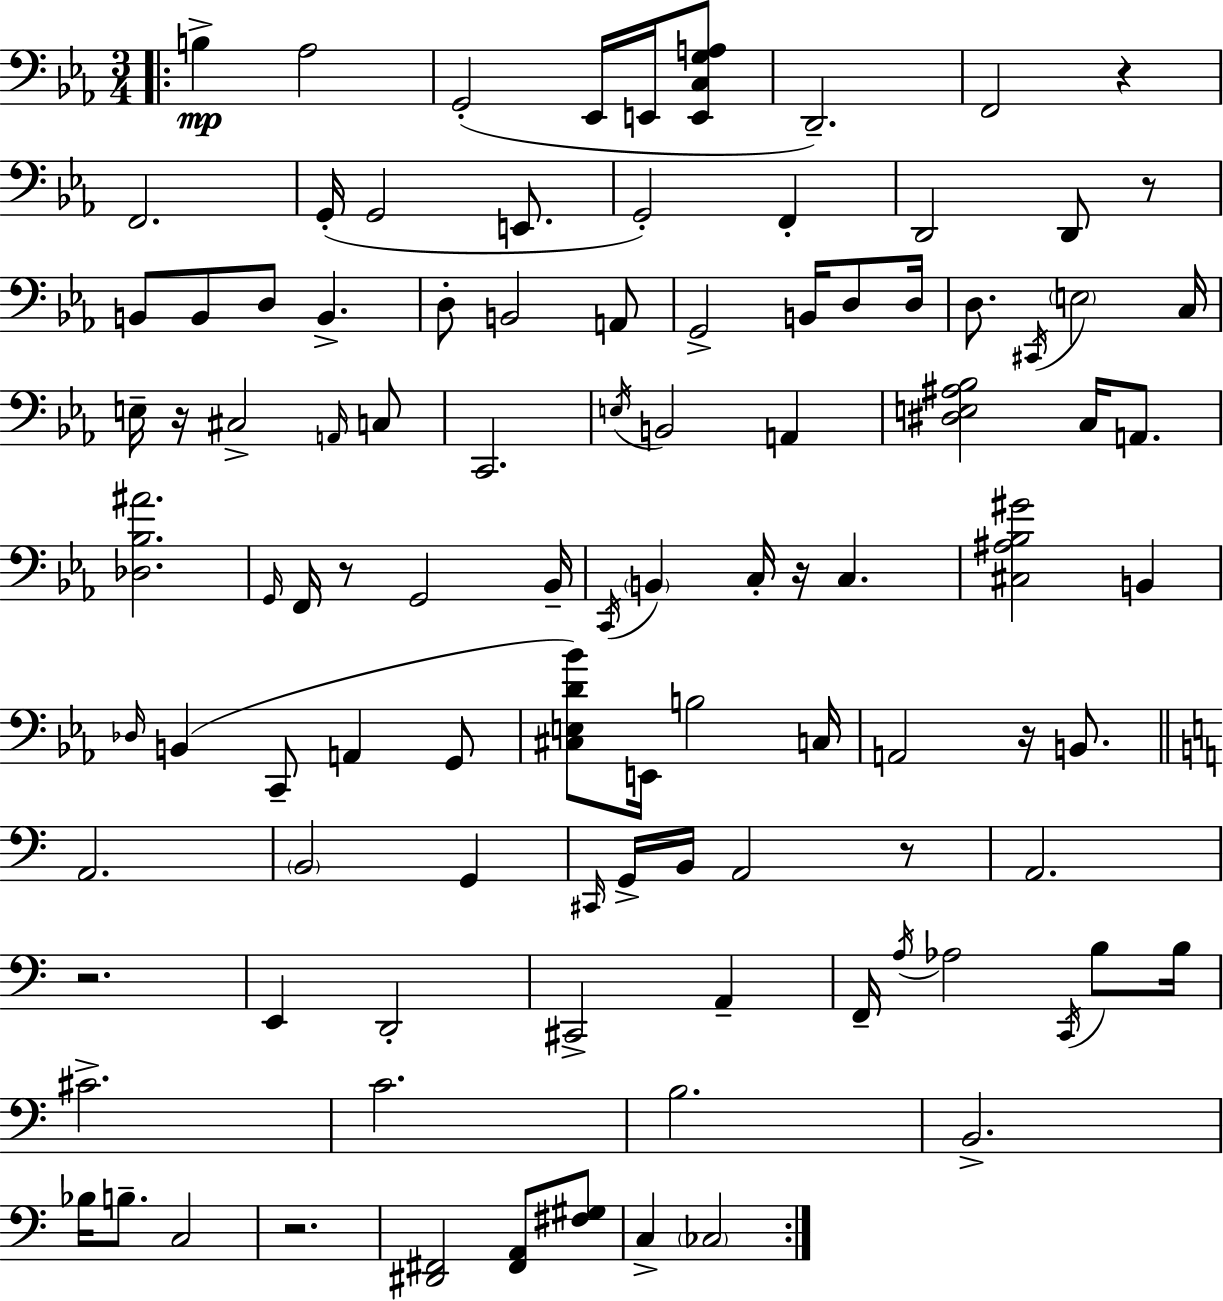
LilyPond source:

{
  \clef bass
  \numericTimeSignature
  \time 3/4
  \key ees \major
  \repeat volta 2 { \bar ".|:" b4->\mp aes2 | g,2-.( ees,16 e,16 <e, c g a>8 | d,2.--) | f,2 r4 | \break f,2. | g,16-.( g,2 e,8. | g,2-.) f,4-. | d,2 d,8 r8 | \break b,8 b,8 d8 b,4.-> | d8-. b,2 a,8 | g,2-> b,16 d8 d16 | d8. \acciaccatura { cis,16 } \parenthesize e2 c16 | \break e16-- r16 cis2-> \grace { a,16 } c8 | c,2. | \acciaccatura { e16 } b,2 a,4 | <dis e ais bes>2 c16 a,8. | \break <des bes ais'>2. | \grace { g,16 } f,16 r8 g,2 bes,16-- | \acciaccatura { c,16 } \parenthesize b,4 c16-. r16 c4. | <cis ais bes gis'>2 b,4 | \break \grace { des16 } b,4( c,8-- a,4 g,8 | <cis e d' bes'>8) e,16 b2 c16 | a,2 r16 b,8. | \bar "||" \break \key a \minor a,2. | \parenthesize b,2 g,4 | \grace { cis,16 } g,16-> b,16 a,2 r8 | a,2. | \break r2. | e,4 d,2-. | cis,2-> a,4-- | f,16-- \acciaccatura { a16 } aes2 \acciaccatura { c,16 } b8 b16 | \break cis'2.-> | c'2. | b2. | b,2.-> | \break bes16 b8.-- c2 | r2. | <dis, fis,>2 <fis, a,>8 <fis gis>8 | c4-> \parenthesize ces2 | \break }
}